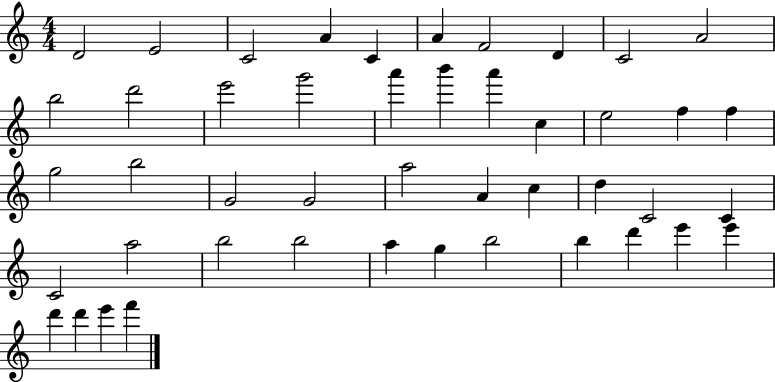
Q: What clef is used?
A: treble